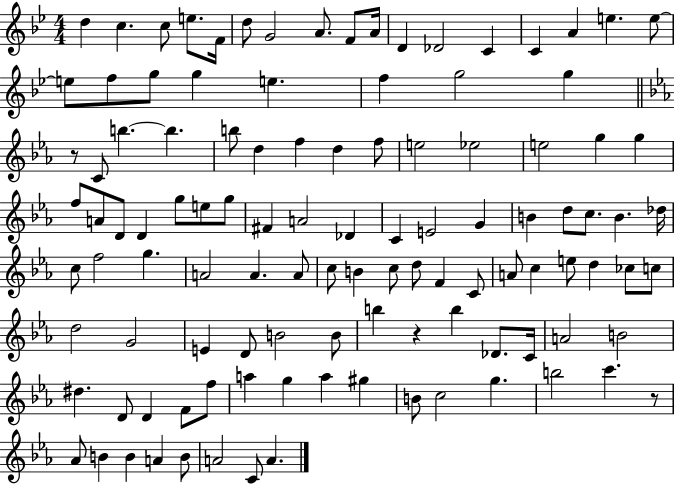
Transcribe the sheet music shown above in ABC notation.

X:1
T:
M:4/4
L:1/8
K:Bb
d2 c3 c =e3/2 F/2 | d G4 A3/2 F A/2 | D2 _D4 C2 | C2 A2 =e3 =e- |
=e f g g2 =e3 | f2 g4 g2 ||
K:Eb
z C =b3- =b3 | =b d2 f2 d2 f | =e4 _e4 | =e4 g2 g2 |
f =A D D2 g =e g | ^F2 =A4 _D2 | C2 =E4 G2 | =B2 d c3/2 =B3 _d/2 |
c f4 g3 | =A4 =A3 =A | c =B2 c d F2 C | =A c2 =e d2 _c =c |
d4 G4 | =E2 D =B4 =B | =b2 z2 =b2 _D3/2 C/2 | =A4 =B4 |
^d3 =D =D2 F f | =a2 g2 =a2 ^g2 | =B c4 g3 | =b4 c'3 z |
A =B2 =B2 =A2 =B | =A4 C =A3 |]